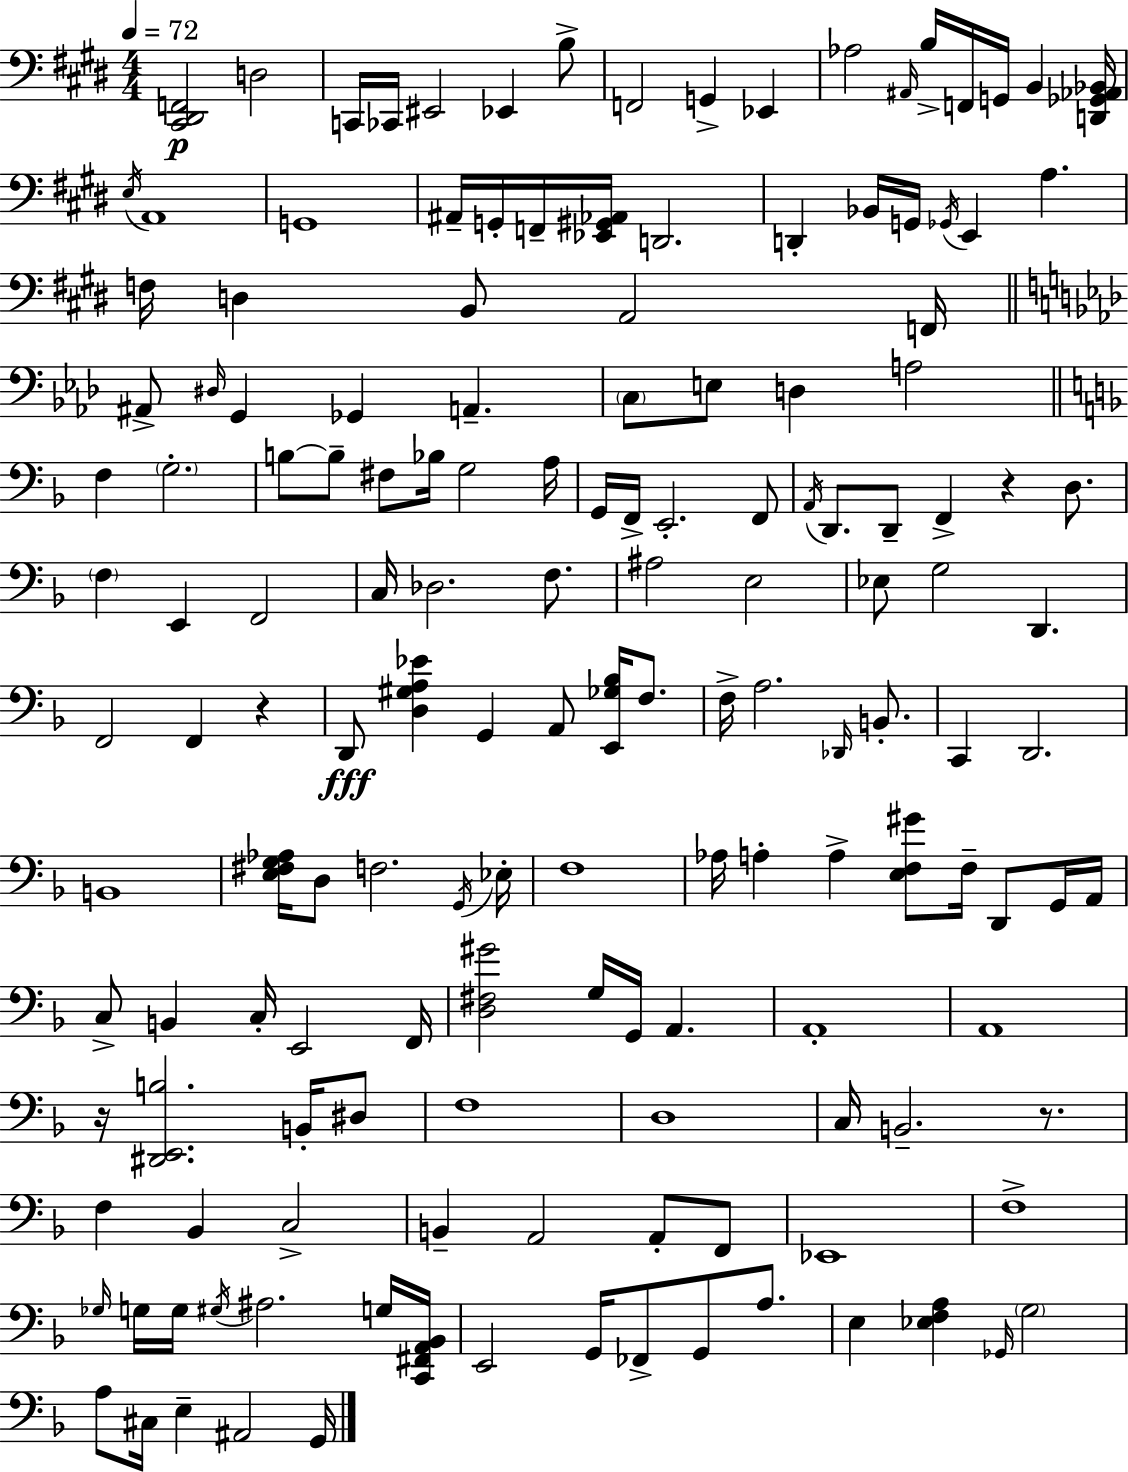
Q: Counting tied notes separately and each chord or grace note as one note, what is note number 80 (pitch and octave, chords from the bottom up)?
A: [E2,Gb3,Bb3]